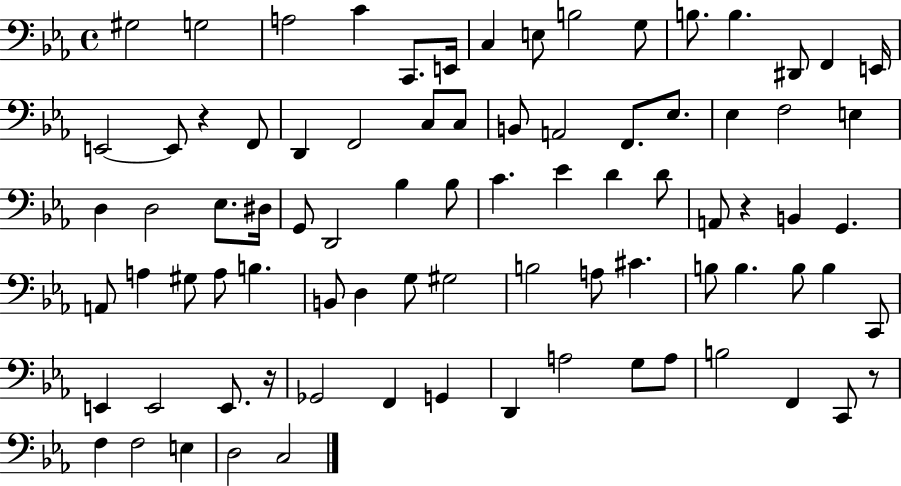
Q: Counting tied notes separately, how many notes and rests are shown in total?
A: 83